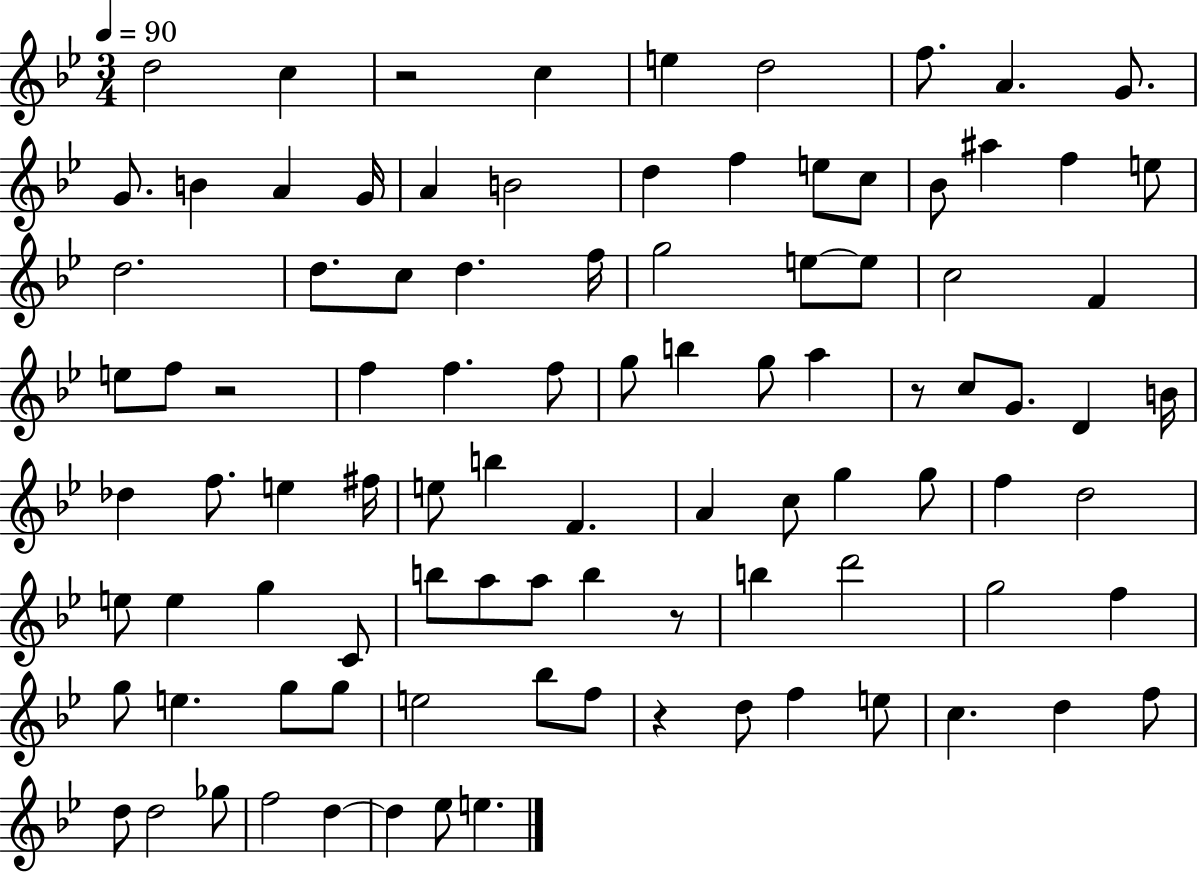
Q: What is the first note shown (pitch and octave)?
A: D5